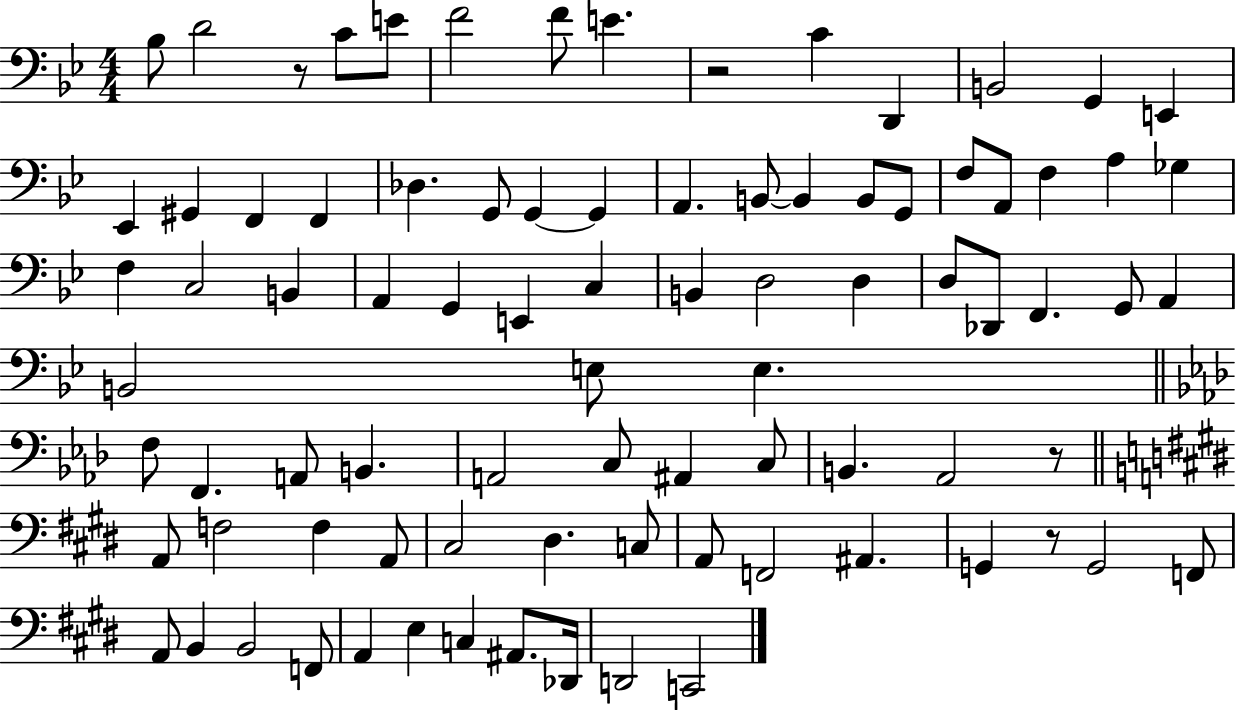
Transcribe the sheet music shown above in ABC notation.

X:1
T:
M:4/4
L:1/8
K:Bb clef=bass
B, D4 z C =E | F4 F =E3 | z4 C2 D,,2 | =B,,4 G,,2 =E,,2 |
E,,2 ^G,,2 F,,2 F,,2 | _D,3 G,, G,,2- G,,2 | A,,3 =B,,- =B,,2 =B,, G,, | F, A,, F,2 A,2 _G,2 |
F,2 C,4 =B,,2 | A,,2 G,,2 =E,,2 C,2 | =B,,2 D,4 D,2 | D, _D,, F,,3 G,, A,,2 |
=B,,4 =E, =E,3 ||
K:Fm clef=bass
F, F,,3 =A,, =B,,3 | =A,,4 C, ^A,,2 C, | =B,,3 A,,4 z ||
K:E clef=bass
A,, =F,4 =F,2 A,, | C,4 D,3 =C, | A,, =F,,4 ^A,,3 | =G,,2 z =G,,4 =F,, |
A,, B,,2 B,,4 =F,, | A,,2 E,2 =C,2 ^A,,3/2 _D,,/2 | =D,,4 =C,,4 |]